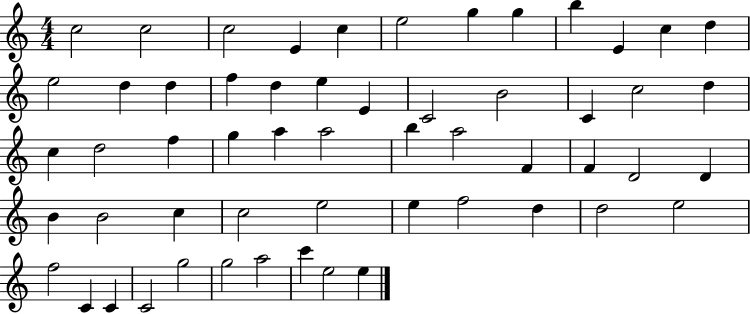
C5/h C5/h C5/h E4/q C5/q E5/h G5/q G5/q B5/q E4/q C5/q D5/q E5/h D5/q D5/q F5/q D5/q E5/q E4/q C4/h B4/h C4/q C5/h D5/q C5/q D5/h F5/q G5/q A5/q A5/h B5/q A5/h F4/q F4/q D4/h D4/q B4/q B4/h C5/q C5/h E5/h E5/q F5/h D5/q D5/h E5/h F5/h C4/q C4/q C4/h G5/h G5/h A5/h C6/q E5/h E5/q